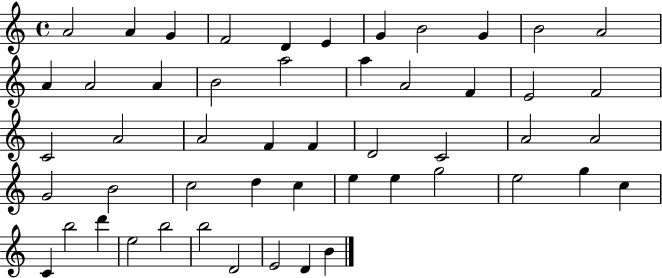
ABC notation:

X:1
T:
M:C
L:1/8
K:C
A4 A2 G2 | F4 D2 E2 | G2 B4 G2 | B4 A4 |
A2 A4 A2 | B4 a4 | a2 A4 F2 | E4 F4 |
C4 A4 | A4 F2 F2 | D4 C4 | A4 A4 |
G4 B4 | c4 d2 c2 | e2 e2 g4 | e4 g2 c2 |
C2 b4 d'2 | e4 b4 | b4 D4 | E4 D2 B2 |]